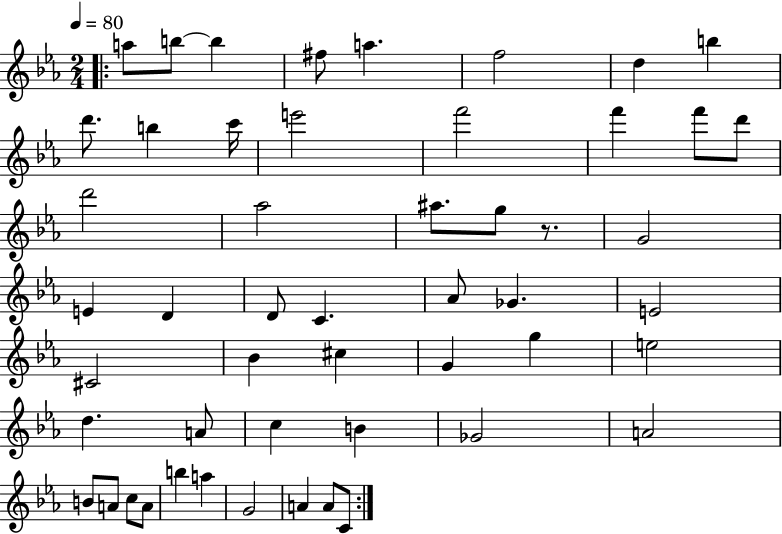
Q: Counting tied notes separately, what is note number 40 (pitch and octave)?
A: A4